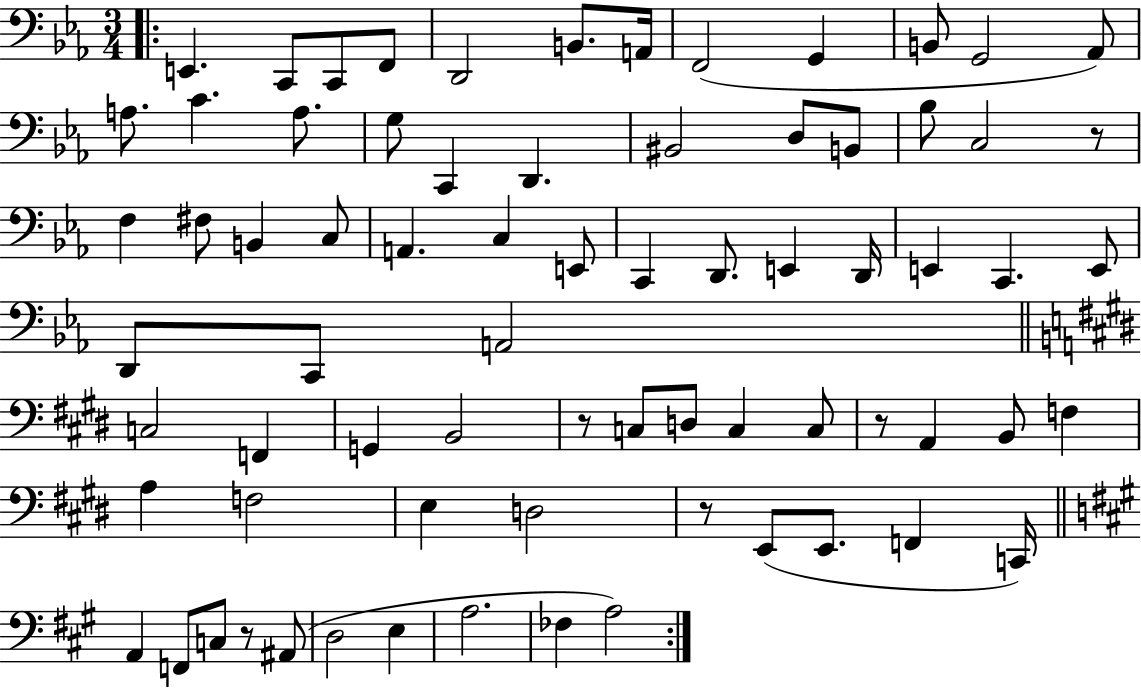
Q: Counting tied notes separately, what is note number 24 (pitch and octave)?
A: F3